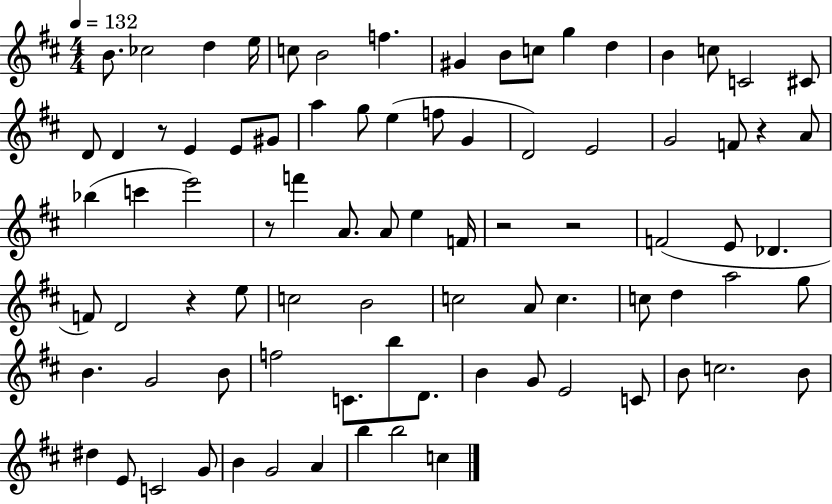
B4/e. Cb5/h D5/q E5/s C5/e B4/h F5/q. G#4/q B4/e C5/e G5/q D5/q B4/q C5/e C4/h C#4/e D4/e D4/q R/e E4/q E4/e G#4/e A5/q G5/e E5/q F5/e G4/q D4/h E4/h G4/h F4/e R/q A4/e Bb5/q C6/q E6/h R/e F6/q A4/e. A4/e E5/q F4/s R/h R/h F4/h E4/e Db4/q. F4/e D4/h R/q E5/e C5/h B4/h C5/h A4/e C5/q. C5/e D5/q A5/h G5/e B4/q. G4/h B4/e F5/h C4/e. B5/e D4/e. B4/q G4/e E4/h C4/e B4/e C5/h. B4/e D#5/q E4/e C4/h G4/e B4/q G4/h A4/q B5/q B5/h C5/q